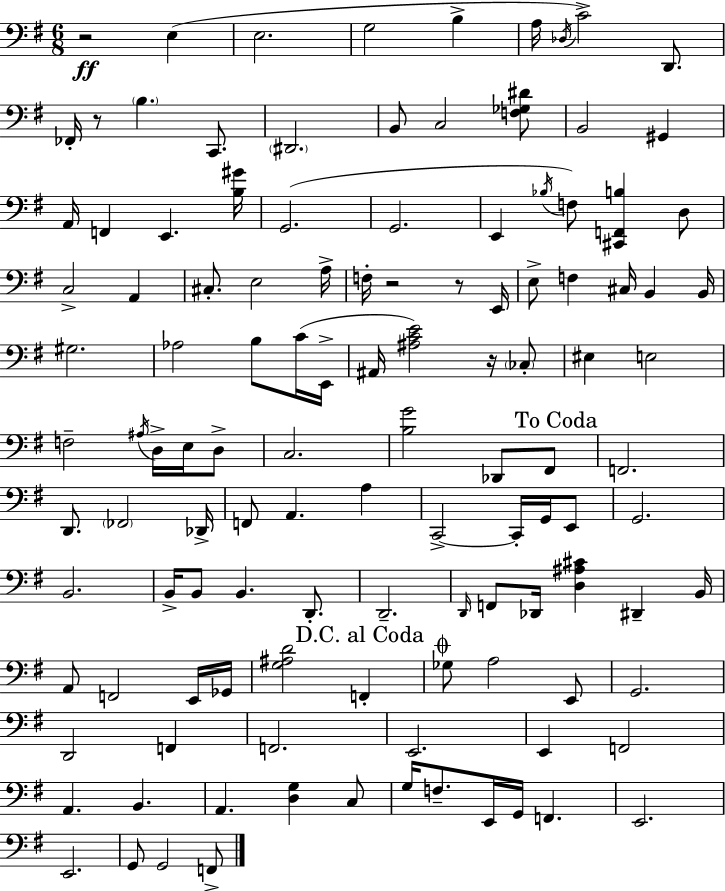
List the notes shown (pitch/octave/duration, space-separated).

R/h E3/q E3/h. G3/h B3/q A3/s {Db3/s} C4/h D2/e. Fb2/s R/e B3/q. C2/e. D#2/h. B2/e C3/h [F3,Gb3,D#4]/e B2/h G#2/q A2/s F2/q E2/q. [B3,G#4]/s G2/h. G2/h. E2/q {Bb3/s} F3/e [C#2,F2,B3]/q D3/e C3/h A2/q C#3/e. E3/h A3/s F3/s R/h R/e E2/s E3/e F3/q C#3/s B2/q B2/s G#3/h. Ab3/h B3/e C4/s E2/s A#2/s [A#3,C4,E4]/h R/s Cb3/e E#3/q E3/h F3/h {A#3/s} D3/s E3/s D3/e C3/h. [B3,G4]/h Db2/e F#2/e F2/h. D2/e. Fb2/h Db2/s F2/e A2/q. A3/q C2/h C2/s G2/s E2/e G2/h. B2/h. B2/s B2/e B2/q. D2/e. D2/h. {D2/s} F2/e Db2/s [D3,A#3,C#4]/q D#2/q B2/s A2/e F2/h E2/s Gb2/s [G3,A#3,D4]/h F2/q Gb3/e A3/h E2/e G2/h. D2/h F2/q F2/h. E2/h. E2/q F2/h A2/q. B2/q. A2/q. [D3,G3]/q C3/e G3/s F3/e. E2/s G2/s F2/q. E2/h. E2/h. G2/e G2/h F2/e